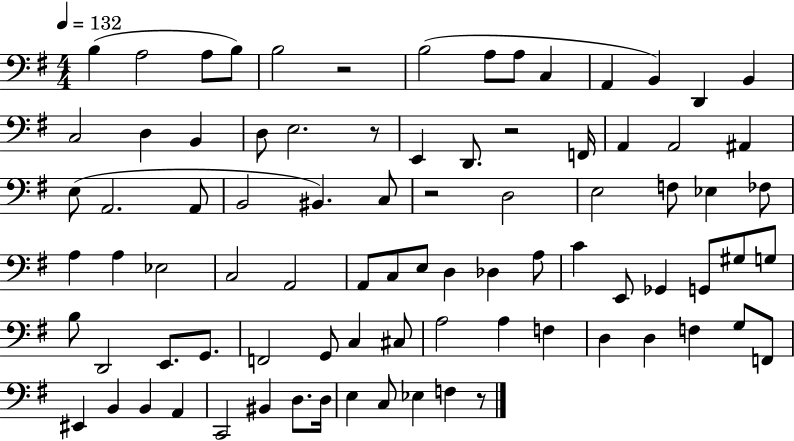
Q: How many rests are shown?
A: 5